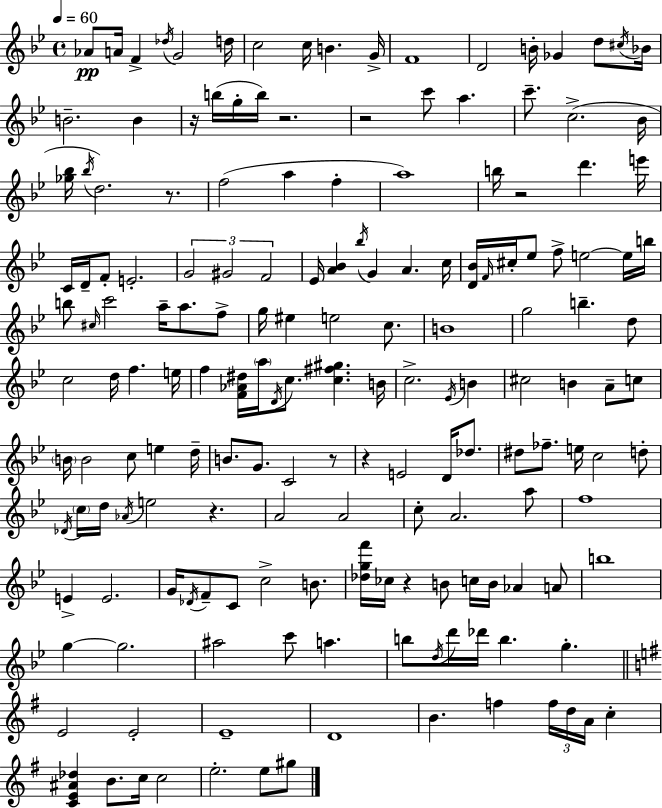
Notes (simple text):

Ab4/e A4/s F4/q {Db5/s} G4/h D5/s C5/h C5/s B4/q. G4/s F4/w D4/h B4/s Gb4/q D5/e {C#5/s} Bb4/s B4/h. B4/q R/s B5/s G5/s B5/s R/h. R/h C6/e A5/q. C6/e. C5/h. Bb4/s [Gb5,Bb5]/s {Bb5/s} D5/h. R/e. F5/h A5/q F5/q A5/w B5/s R/h D6/q. E6/s C4/s D4/s F4/e E4/h. 3(G4/h G#4/h F4/h) Eb4/s [A4,Bb4]/q {Bb5/s} G4/q A4/q. C5/s [D4,Bb4]/s {F4/s} C#5/s Eb5/e F5/e E5/h E5/s B5/s B5/e {C#5/s} C6/h A5/s A5/e. F5/e G5/s E#5/q E5/h C5/e. B4/w G5/h B5/q. D5/e C5/h D5/s F5/q. E5/s F5/q [F4,Ab4,D#5]/s A5/s {D4/s} C5/e. [C5,F#5,G#5]/q. B4/s C5/h. {Eb4/s} B4/q C#5/h B4/q A4/e C5/e B4/s B4/h C5/e E5/q D5/s B4/e. G4/e. C4/h R/e R/q E4/h D4/s Db5/e. D#5/e Fb5/e. E5/s C5/h D5/e {Db4/s} C5/s D5/s {Ab4/s} E5/h R/q. A4/h A4/h C5/e A4/h. A5/e F5/w E4/q E4/h. G4/s {Db4/s} F4/e C4/e C5/h B4/e. [Db5,G5,F6]/s Cb5/s R/q B4/e C5/s B4/s Ab4/q A4/e B5/w G5/q G5/h. A#5/h C6/e A5/q. B5/e {D5/s} D6/s Db6/s B5/q. G5/q. E4/h E4/h E4/w D4/w B4/q. F5/q 3(F5/s D5/s A4/s) C5/q [C4,E4,A#4,Db5]/q B4/e. C5/s C5/h E5/h. E5/e G#5/e